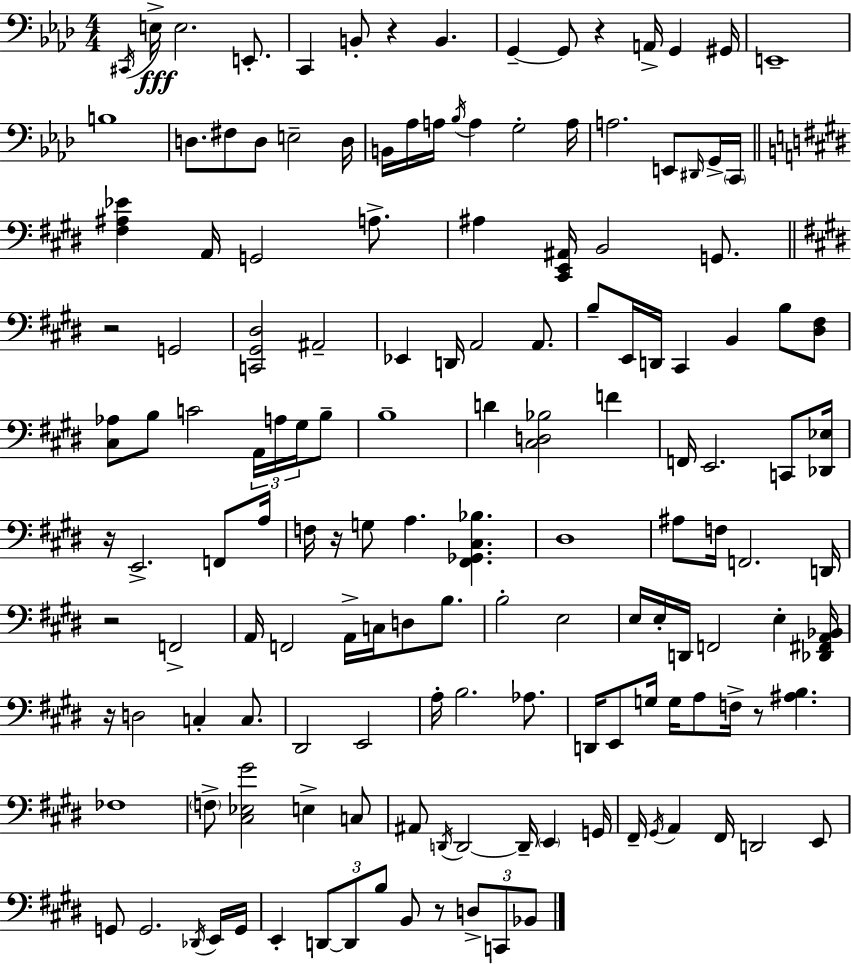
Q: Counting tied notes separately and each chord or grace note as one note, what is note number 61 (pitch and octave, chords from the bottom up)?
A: B3